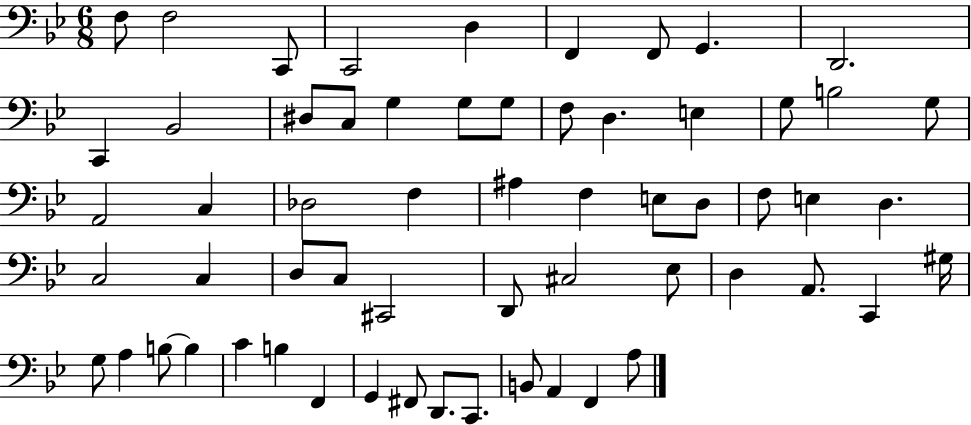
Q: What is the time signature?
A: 6/8